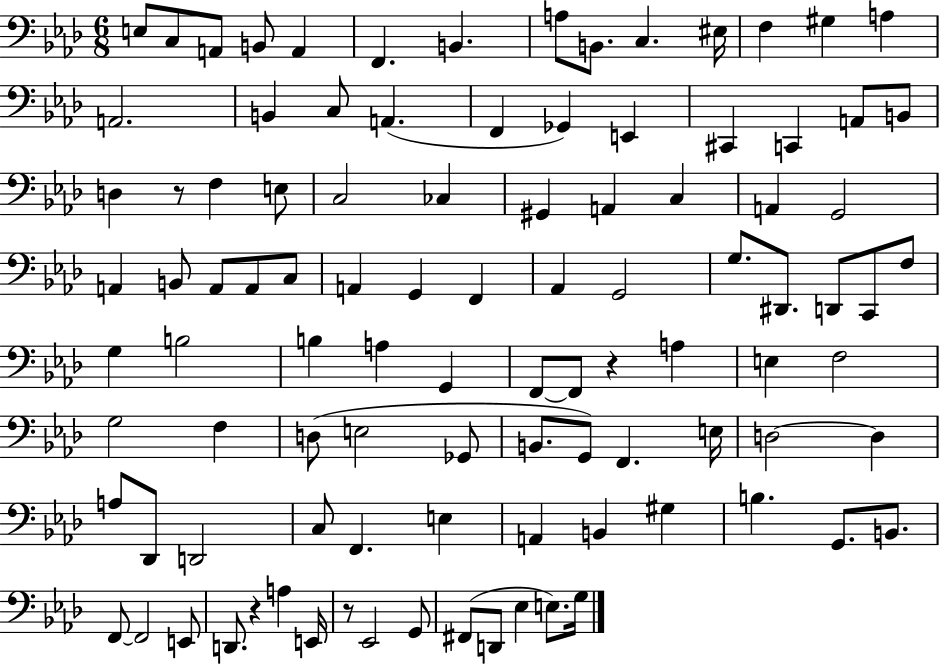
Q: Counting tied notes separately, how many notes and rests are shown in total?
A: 100